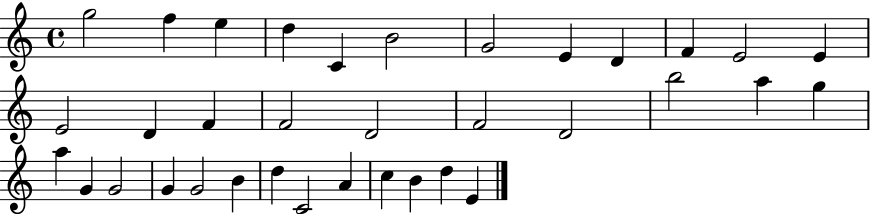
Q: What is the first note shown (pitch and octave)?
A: G5